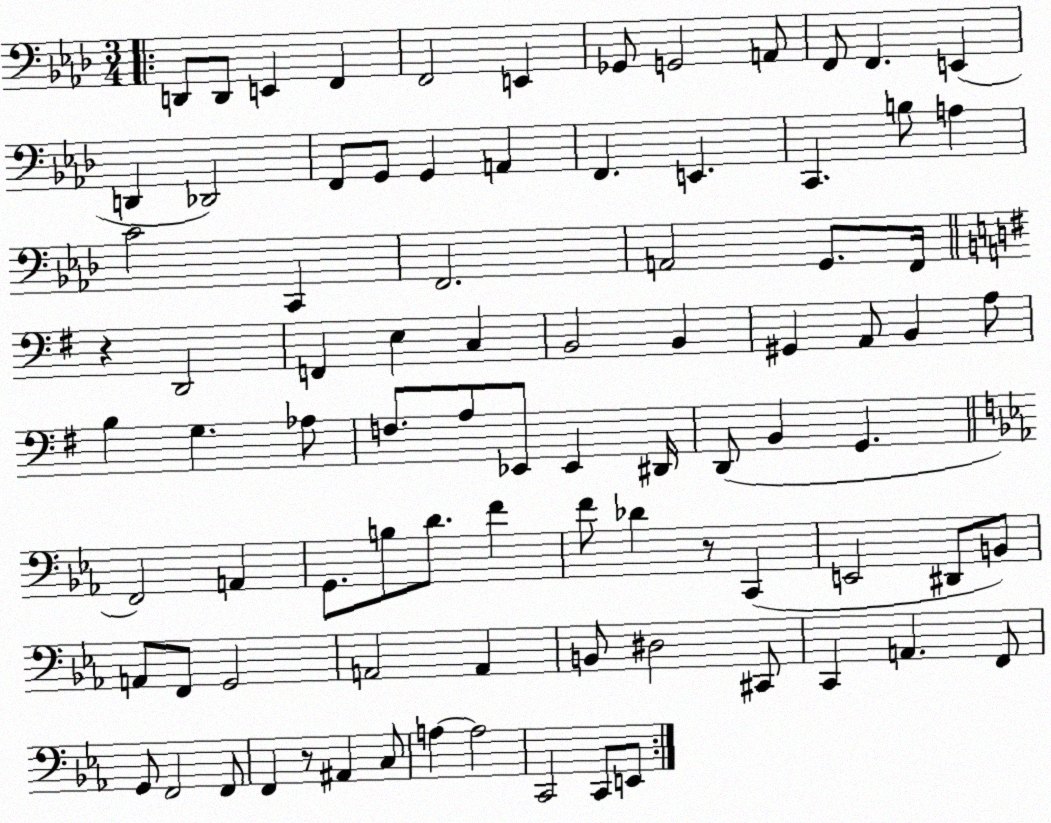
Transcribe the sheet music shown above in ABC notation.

X:1
T:
M:3/4
L:1/8
K:Ab clef=bass
|: =D,, =D,, =E,,2 F,,2 | F,,4 =E,,2 | _G,, =G,,4 =A,, | F,, F,,3 (=E,,2 |
=D,,2 _D,,4) | F,, G,, G,,2 =A,,2 | F,,3 =E,,3 | C,,3 =B, =A,2 |
C4 C,,2 | F,,6 | =A,,4 G,,3/2 F,,/2 ||
K:G clef=bass
z2 D,,4 | =F,,2 E,2 C,2 | B,,4 B,,2 | ^G,,2 A,, B,,2 A, |
B,2 G,3 _A, | =F,3/2 A, _E,, _E,,2 ^D,,/2 | (D,, B,,2 G,,3 ||
K:Cm clef=bass
F,,4) =A,,2 | G,,3/2 =B, D3/2 F2 | F _D2 z (C,,2 | =E,,4 ^D,, =B,,) |
=A,, F,, G,,4 | =A,,4 =A,,2 | =B,, ^D,4 ^C,, | C,,2 =A,,3 F,, |
G,, F,,4 F,, | F,,2 z ^A,,2 C, | =A,2- =A,4 | C,,4 C,, =E,, :|